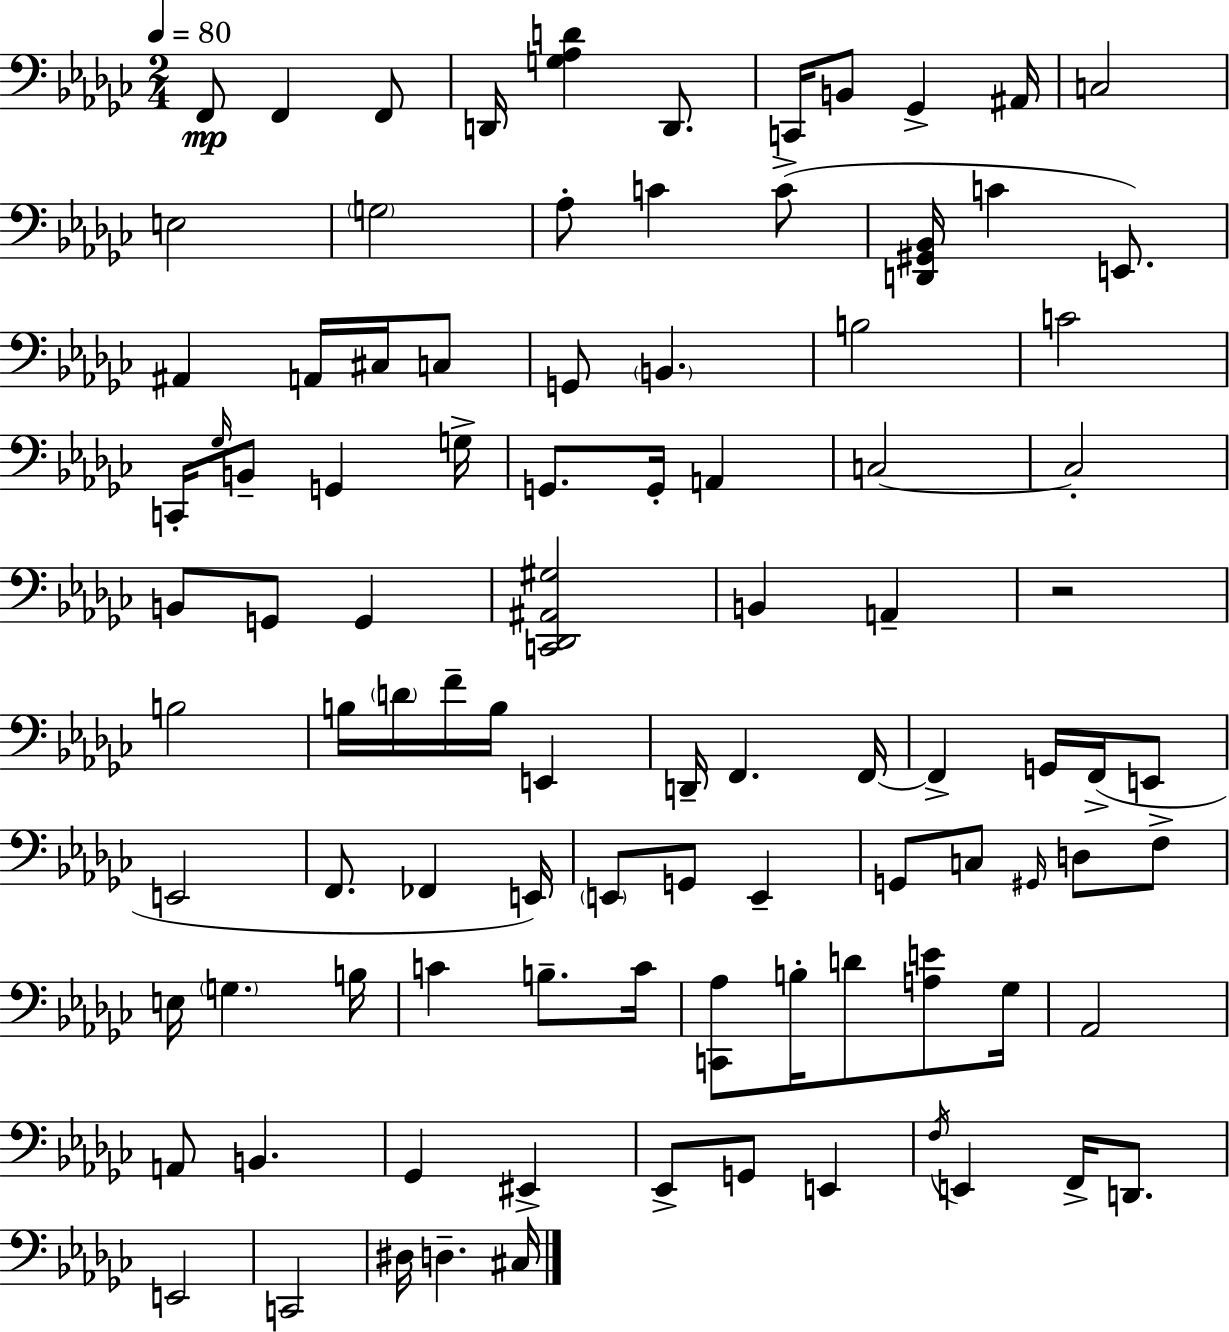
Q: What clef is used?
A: bass